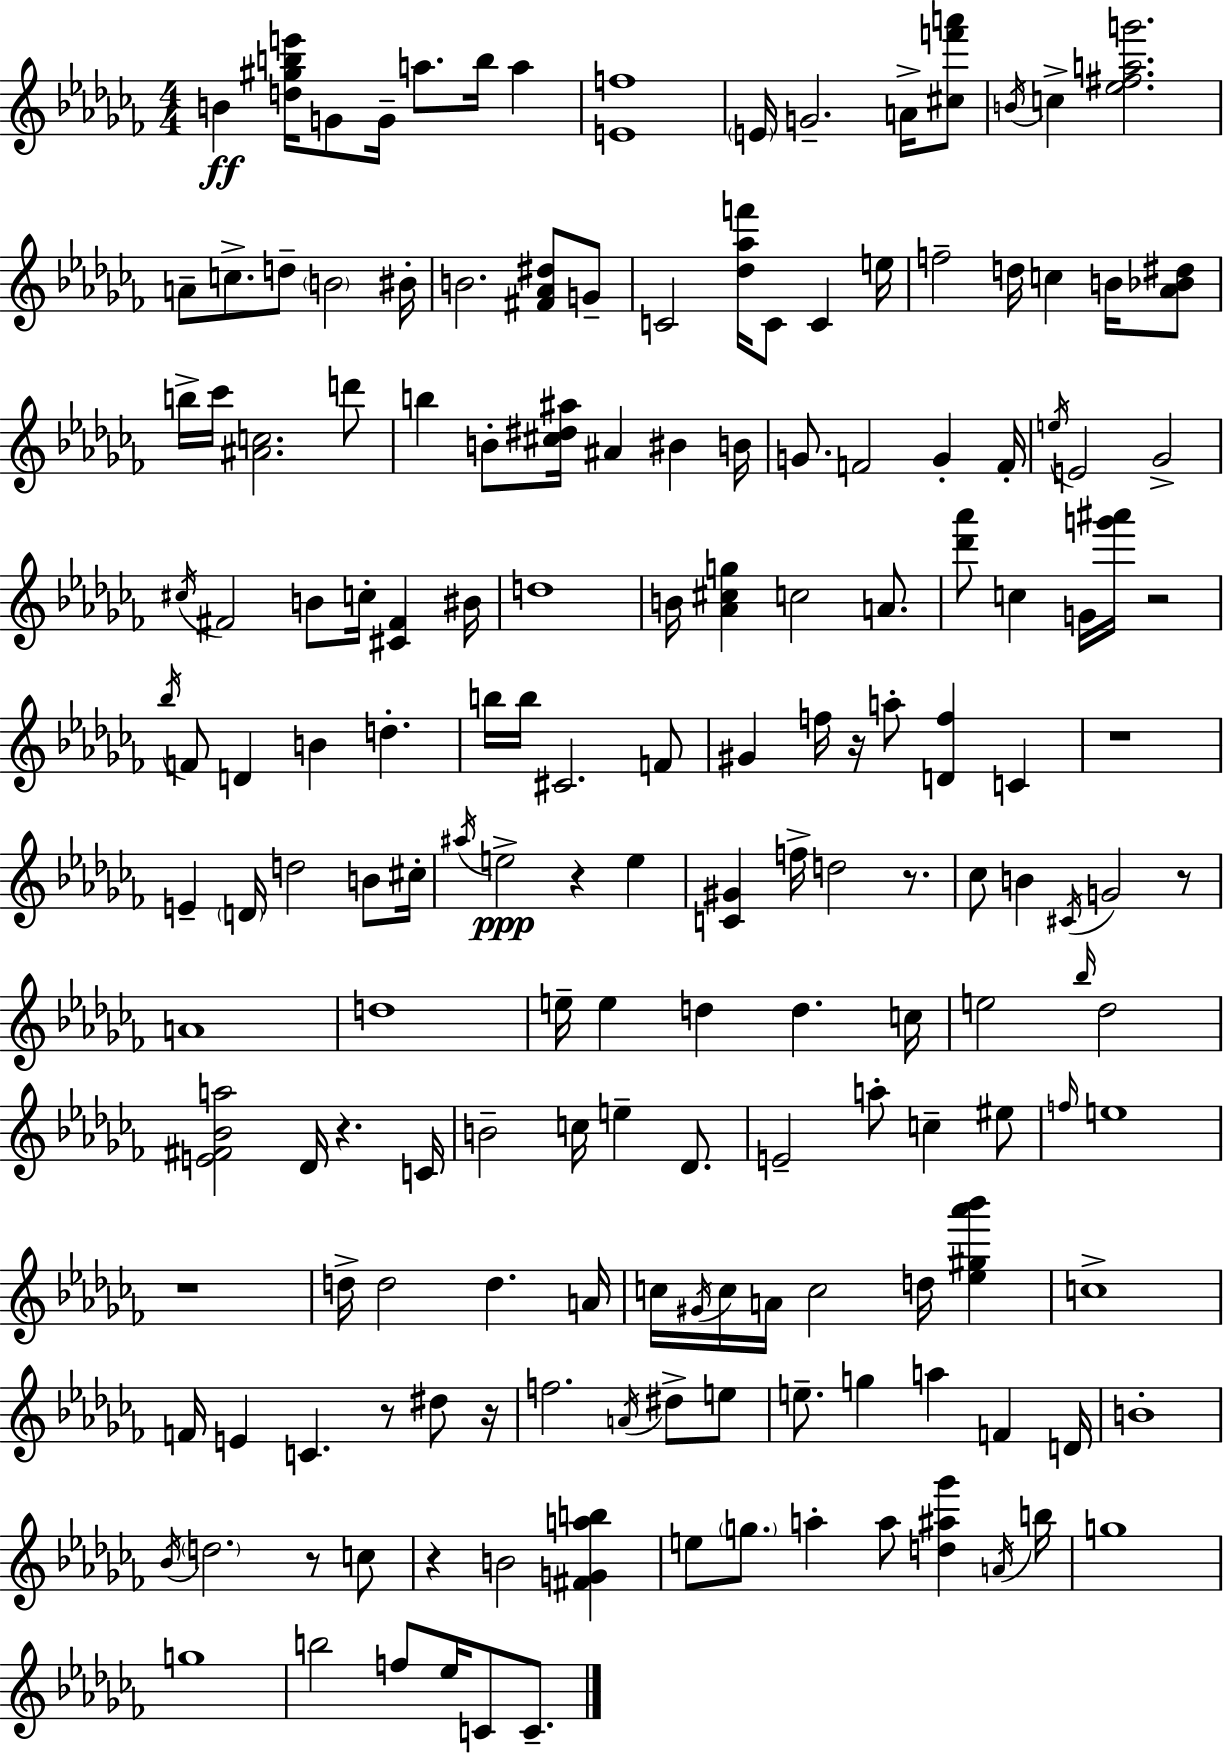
B4/q [D5,G#5,B5,E6]/s G4/e G4/s A5/e. B5/s A5/q [E4,F5]/w E4/s G4/h. A4/s [C#5,F6,A6]/e {B4/s} C5/q [Eb5,F#5,A5,G6]/h. A4/e C5/e. D5/e B4/h B#4/s B4/h. [F#4,Ab4,D#5]/e G4/e C4/h [Db5,Ab5,F6]/s C4/e C4/q E5/s F5/h D5/s C5/q B4/s [Ab4,Bb4,D#5]/e B5/s Cb6/s [A#4,C5]/h. D6/e B5/q B4/e [C#5,D#5,A#5]/s A#4/q B#4/q B4/s G4/e. F4/h G4/q F4/s {E5/s} E4/h Gb4/h {C#5/s} F#4/h B4/e C5/s [C#4,F#4]/q B#4/s D5/w B4/s [Ab4,C#5,G5]/q C5/h A4/e. [Db6,Ab6]/e C5/q G4/s [G6,A#6]/s R/h {Bb5/s} F4/e D4/q B4/q D5/q. B5/s B5/s C#4/h. F4/e G#4/q F5/s R/s A5/e [D4,F5]/q C4/q R/w E4/q D4/s D5/h B4/e C#5/s {A#5/s} E5/h R/q E5/q [C4,G#4]/q F5/s D5/h R/e. Cb5/e B4/q {C#4/s} G4/h R/e A4/w D5/w E5/s E5/q D5/q D5/q. C5/s E5/h {Bb5/s} Db5/h [E4,F#4,Bb4,A5]/h Db4/s R/q. C4/s B4/h C5/s E5/q Db4/e. E4/h A5/e C5/q E#5/e {F5/s} E5/w R/w D5/s D5/h D5/q. A4/s C5/s {G#4/s} C5/s A4/s C5/h D5/s [Eb5,G#5,Ab6,Bb6]/q C5/w F4/s E4/q C4/q. R/e D#5/e R/s F5/h. {A4/s} D#5/e E5/e E5/e. G5/q A5/q F4/q D4/s B4/w {Bb4/s} D5/h. R/e C5/e R/q B4/h [F#4,G4,A5,B5]/q E5/e G5/e. A5/q A5/e [D5,A#5,Gb6]/q {A4/s} B5/s G5/w G5/w B5/h F5/e Eb5/s C4/e C4/e.